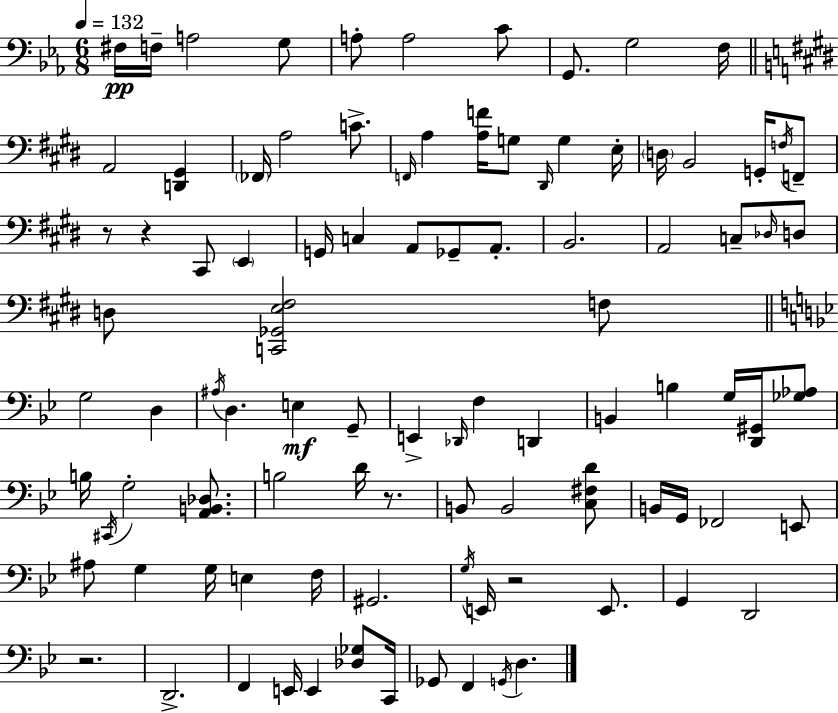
X:1
T:
M:6/8
L:1/8
Q:1/4=132
K:Cm clef=bass
!pp!^F,/2 !tenuto!=F,/2 =A,4 G, | .=A, =A,4 C | G,,3/2 G,4 F,/2 ||
K:E clef=bass
A,,4 [=D,,G,,]2 | _F,,/2 A,4 !accent!=C3/2 | {=F,,/2} A,2 [A,=F]/2 =G, {D,,/2} =G,2 .E,/2 | =D,/2 B,,4 .=G,,/2 {/=F,/2} !tenuto!=F,, |
z z2 C,, E,,2 | =G,,/2 =C,2 A,, !tenuto!_G,, .A,,3/2 | B,,6 | A,,4 !tenuto!=C, {_D,/2} =D, |
=D, [=C,,_G,,E,F,]4 =F, ||
K:Bb clef=bass
G,4 D,2 | {/^A,/2} D,3 !mf!=E,2 !tenuto!G,, | !accent!=E,,2 {_D,,/2} F,2 =D,,2 | =B,,2 =B,2 G,/2 [D,,^G,,]/2 [_G,_A,] |
=B,/2 {/^C,,/2} .G,4 [A,,=B,,_D,]3/2 | =B,4 D/2 z3/2 | =B,, =B,,4 [C,^F,D] | =B,,/2 G,,/2 _F,,4 =E,, |
^A, G,2 G,/2 =E,2 F,/2 | ^G,,6 | {/G,/2} =E,,/2 z4 =E,,3/2 | G,,2 D,,4 |
z6 | !accent!D,,6 | F,,2 =E,,/2 =E,,2 [_D,_G,] C,,/2 | _G,, F,,2 {/=G,,/2} D,3 |]